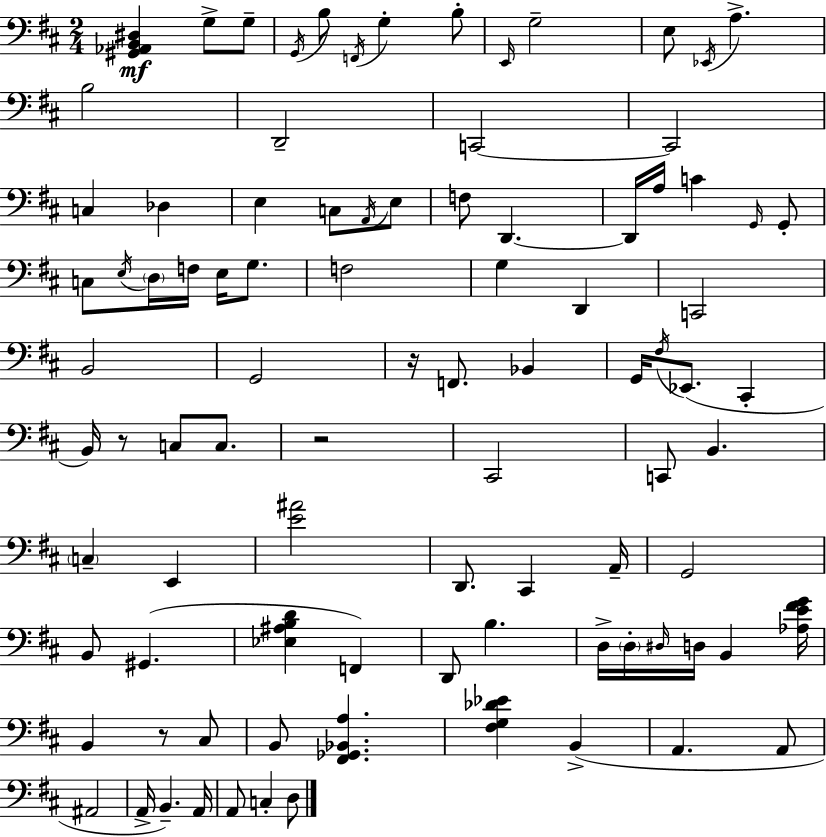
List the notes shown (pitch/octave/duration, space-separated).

[G#2,Ab2,B2,D#3]/q G3/e G3/e {G2/s} B3/e {F2/s} G3/q B3/e {E2/s} G3/h E3/e {Eb2/s} A3/q. B3/h D2/h C2/h C2/h C3/q Db3/q E3/q C3/e {A2/s} E3/e F3/e D2/q. D2/s A3/s C4/q {G2/s} G2/e C3/e {E3/s} D3/s F3/s E3/s G3/e. F3/h G3/q D2/q C2/h B2/h G2/h R/s F2/e. Bb2/q G2/s {F#3/s} Eb2/e. C#2/q B2/s R/e C3/e C3/e. R/h C#2/h C2/e B2/q. C3/q E2/q [E4,A#4]/h D2/e. C#2/q A2/s G2/h B2/e G#2/q. [Eb3,A#3,B3,D4]/q F2/q D2/e B3/q. D3/s D3/s {D#3/s} D3/s B2/q [Ab3,E4,F#4,G4]/s B2/q R/e C#3/e B2/e [F#2,Gb2,Bb2,A3]/q. [F#3,G3,Db4,Eb4]/q B2/q A2/q. A2/e A#2/h A2/s B2/q. A2/s A2/e C3/q D3/e